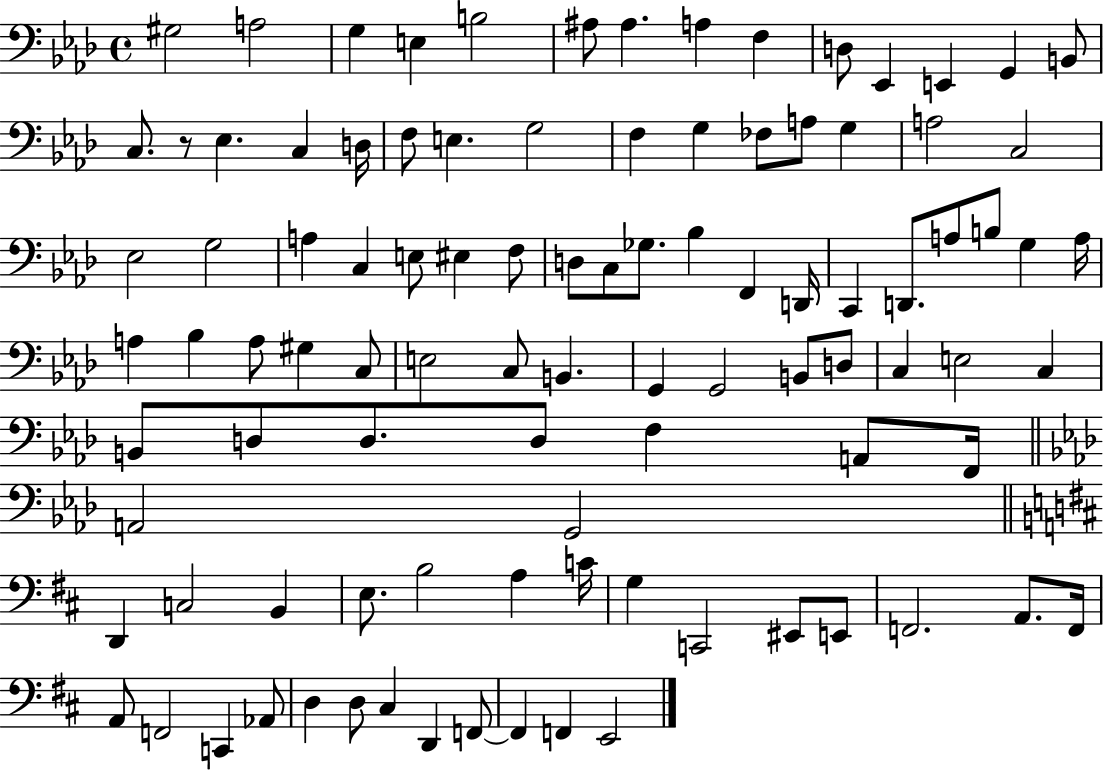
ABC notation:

X:1
T:
M:C
L:1/8
K:Ab clef=bass
^G,4 =A,4 | G,2 =E,2 =B,4 | ^A, ^A,3 =A,2 F,2 | =D, E,,2 =E,,2 G,,2 =B,, |
C,3/2 z E,3 C,2 =D,/2 | F, =E,3 G,4 | F,2 G,2 _F, =A, G,2 | =A,4 C,4 |
E,4 G,4 | =A,2 C,2 =E, ^E,2 F, | =D, C, _G,3/2 B,2 F,,2 =D,,/2 | C,,2 =D,,3/2 =A, =B, G,2 =A,/2 |
=A,2 B,2 =A, ^G,2 C, | =E,4 C, =B,,3 | G,,2 G,,4 =B,, =D, | C,2 =E,4 C,2 |
=B,, =D, =D,3/2 =D, F,2 =A,, F,,/2 ||
K:Ab clef=bass
=A,,4 G,,4 ||
K:D clef=bass
D,,2 =C,4 B,,2 | E,3/2 B,4 A,2 =C/2 | G,2 =C,,4 ^E,, =E,, | =F,,6 A,,3/2 =F,,/2 |
A,, =F,,4 =C,,2 _A,, | D,2 D, C,2 D,,2 =F,,- | =F,,2 =F,,2 E,,4 |]